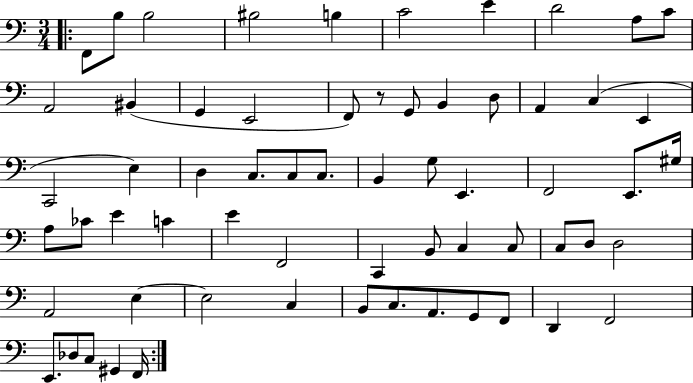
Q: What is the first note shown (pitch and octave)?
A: F2